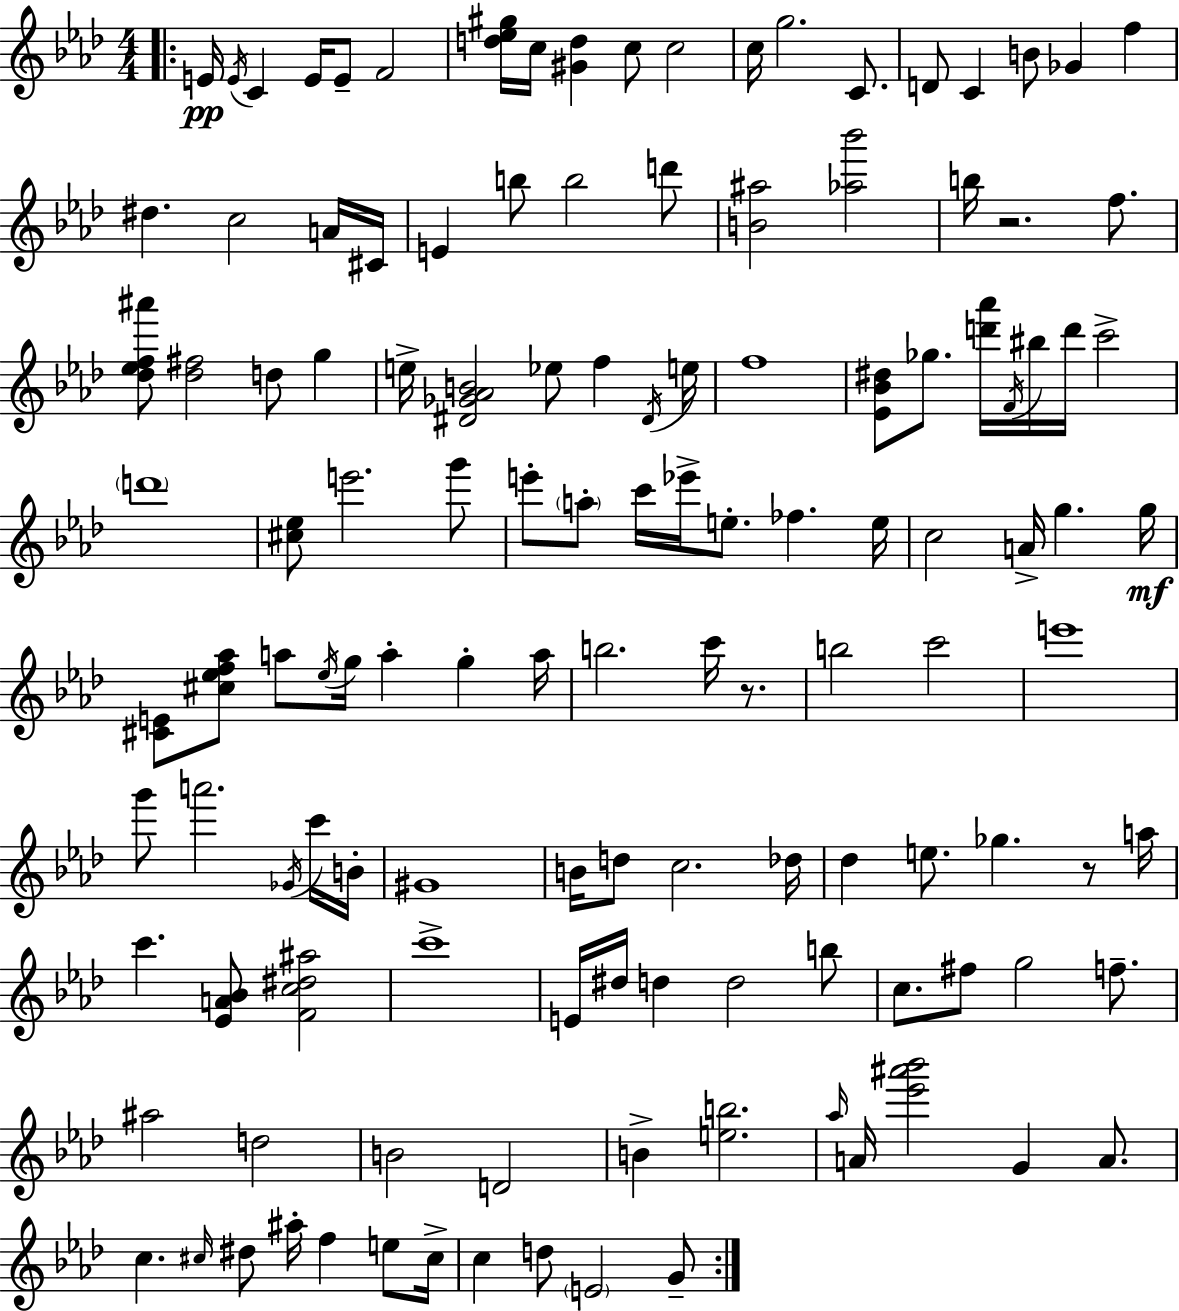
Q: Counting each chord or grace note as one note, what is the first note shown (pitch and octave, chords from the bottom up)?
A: E4